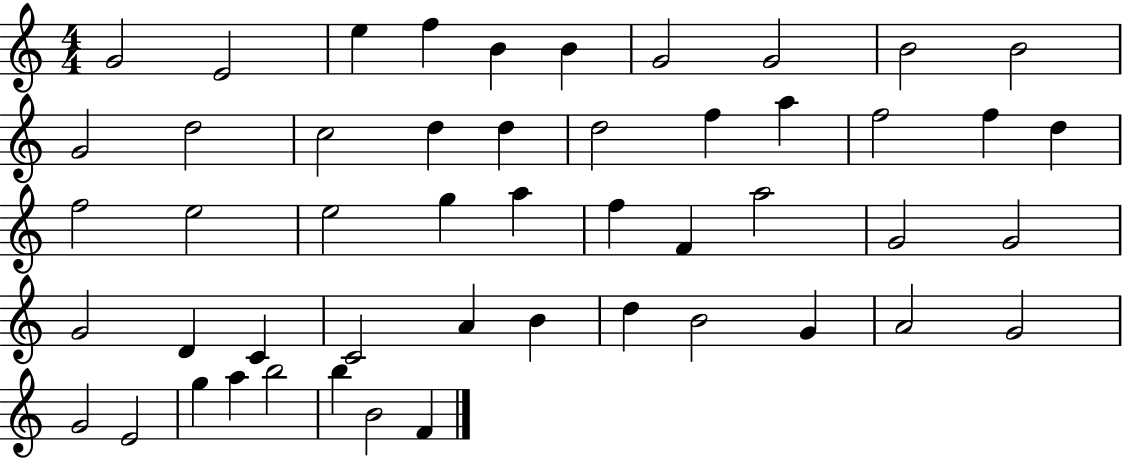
X:1
T:
M:4/4
L:1/8
K:C
G4 E4 | e2 f2 B2 B2 | G4 G4 | B4 B4 |
G4 d4 | c4 d2 d2 | d4 f2 a2 | f4 f2 d2 |
f4 e4 | e4 g2 a2 | f2 F2 a4 | G4 G4 |
G4 D2 C2 | C4 A2 B2 | d2 B4 G2 | A4 G4 |
G4 E4 | g2 a2 b4 | b2 B4 F2 |]